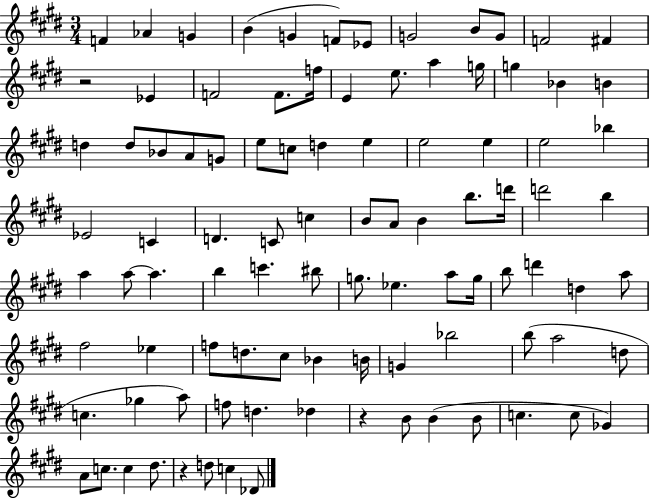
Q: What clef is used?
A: treble